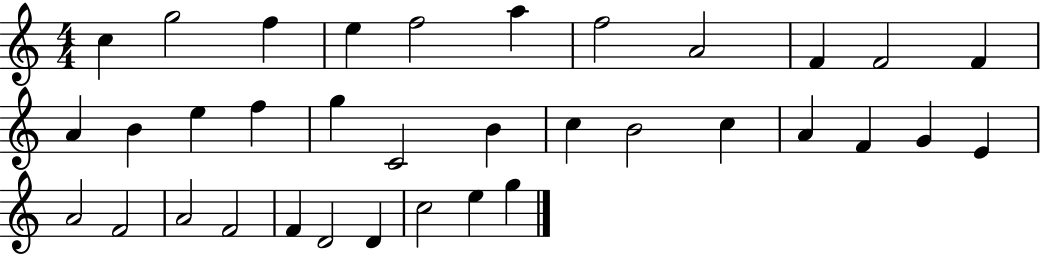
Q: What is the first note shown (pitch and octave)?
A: C5